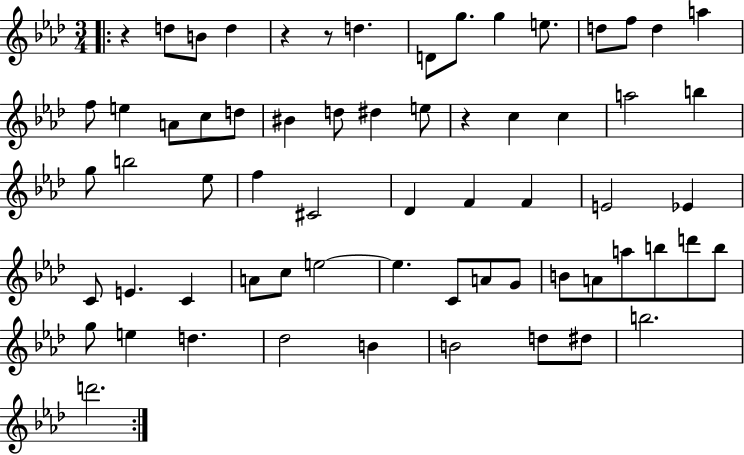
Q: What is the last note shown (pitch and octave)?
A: D6